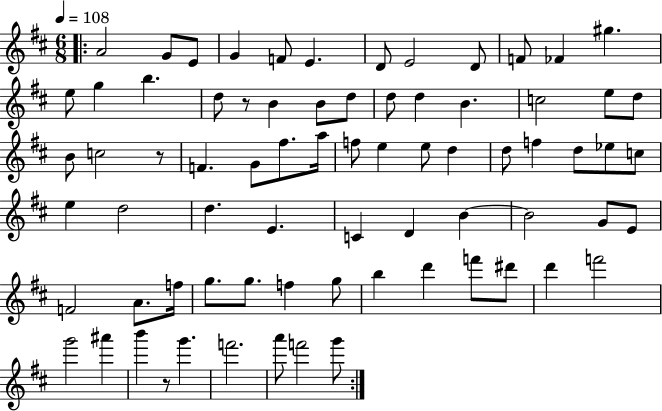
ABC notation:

X:1
T:
M:6/8
L:1/8
Q:1/4=108
K:D
|: A4 G E | G2 =F E3 | D E4 D | =F _F2 ^g3 |
e g2 b3 | d z B2 B d | d d2 B3 | =c4 e d |
B =c4 z | =F3 G ^f3/2 a/2 | =f e2 e d2 | d =f2 d _e =c |
e2 d4 | d3 E3 | =C2 D2 B2- | B4 G E |
=F4 A3/2 =f/2 | g3/2 g3/2 =f2 g | b2 d'2 =f' ^d' | d'2 =f'4 |
g'4 ^a'2 | b'2 z g'3 | =f'6 | a' =f'4 g' :|